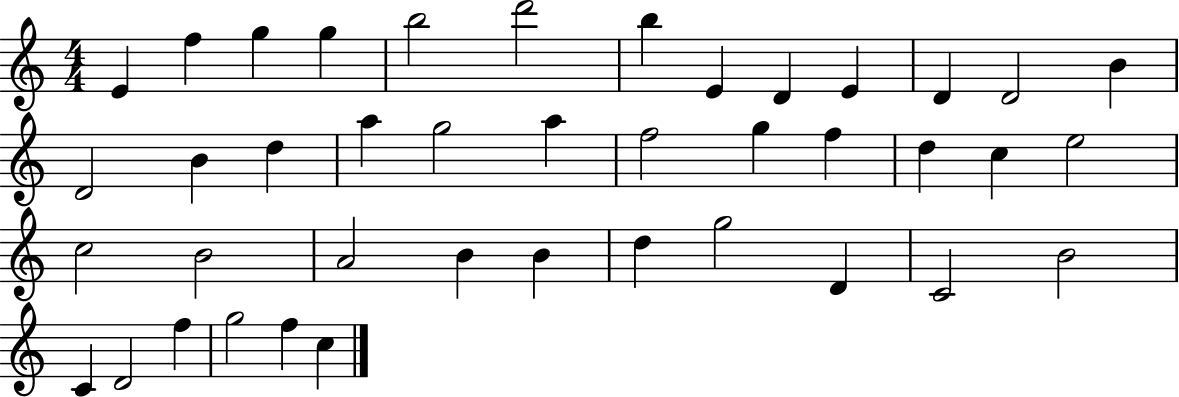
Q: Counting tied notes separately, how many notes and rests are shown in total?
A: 41